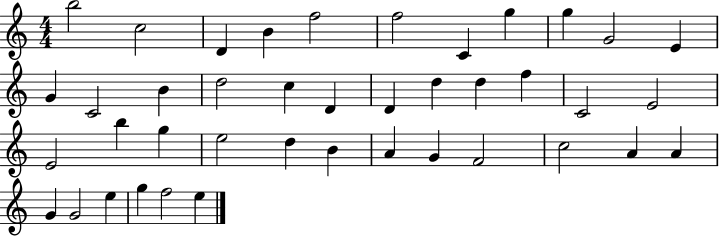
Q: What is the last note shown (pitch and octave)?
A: E5